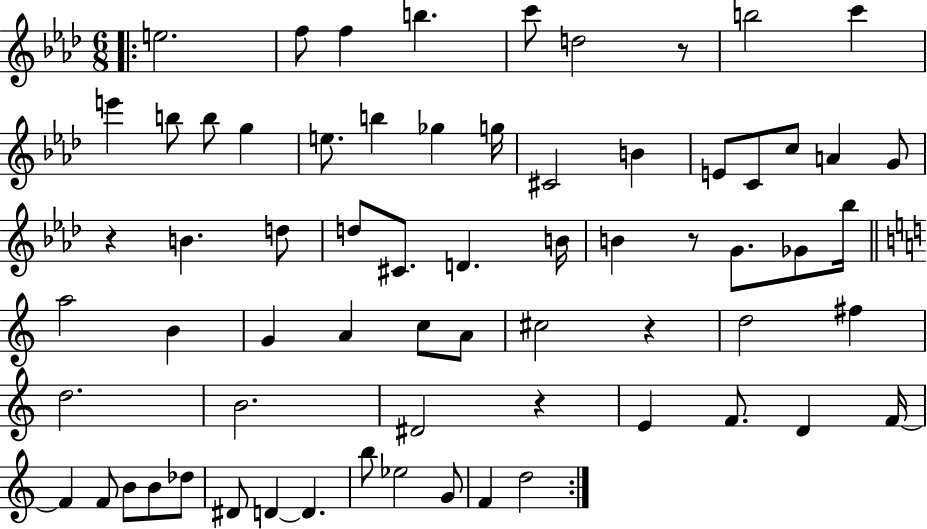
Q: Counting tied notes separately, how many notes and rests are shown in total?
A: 67